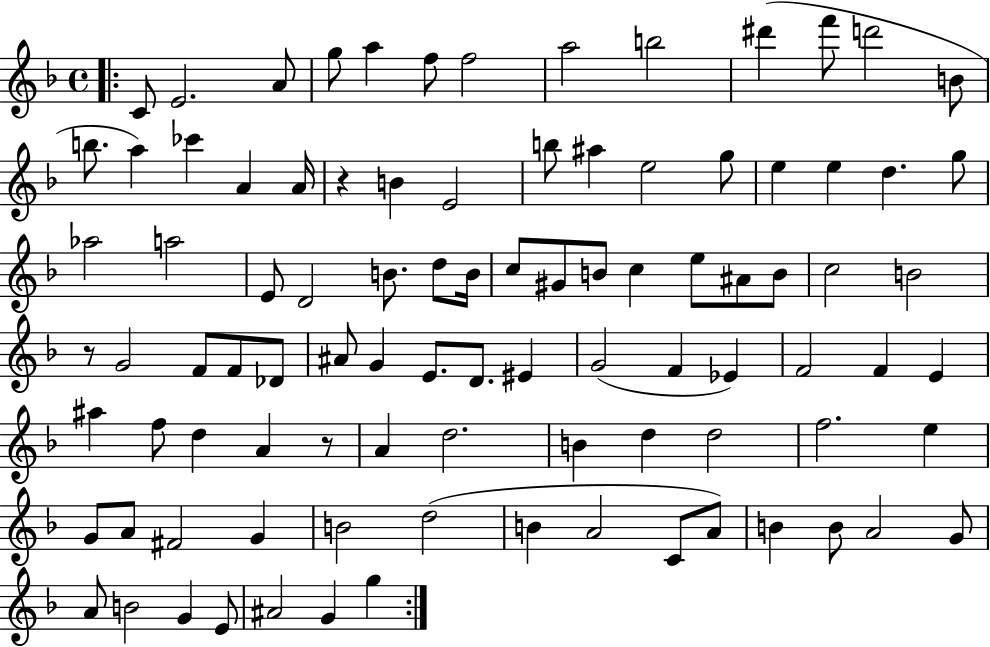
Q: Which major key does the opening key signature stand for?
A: F major